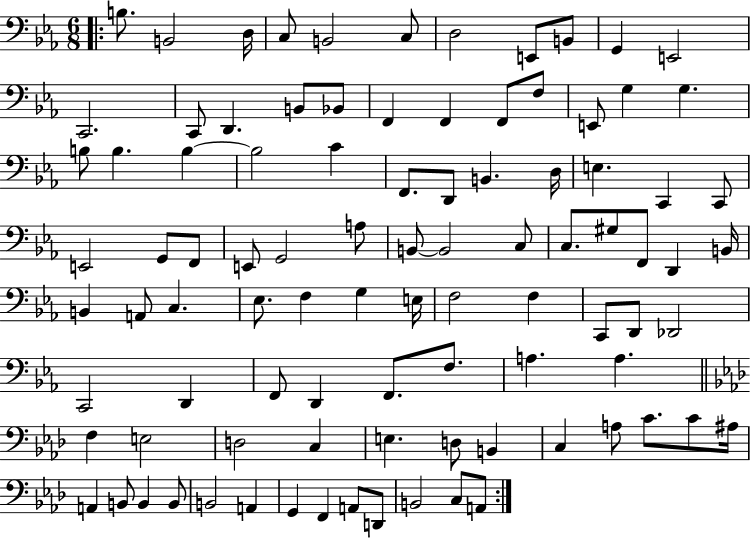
B3/e. B2/h D3/s C3/e B2/h C3/e D3/h E2/e B2/e G2/q E2/h C2/h. C2/e D2/q. B2/e Bb2/e F2/q F2/q F2/e F3/e E2/e G3/q G3/q. B3/e B3/q. B3/q B3/h C4/q F2/e. D2/e B2/q. D3/s E3/q. C2/q C2/e E2/h G2/e F2/e E2/e G2/h A3/e B2/e B2/h C3/e C3/e. G#3/e F2/e D2/q B2/s B2/q A2/e C3/q. Eb3/e. F3/q G3/q E3/s F3/h F3/q C2/e D2/e Db2/h C2/h D2/q F2/e D2/q F2/e. F3/e. A3/q. A3/q. F3/q E3/h D3/h C3/q E3/q. D3/e B2/q C3/q A3/e C4/e. C4/e A#3/s A2/q B2/e B2/q B2/e B2/h A2/q G2/q F2/q A2/e D2/e B2/h C3/e A2/e